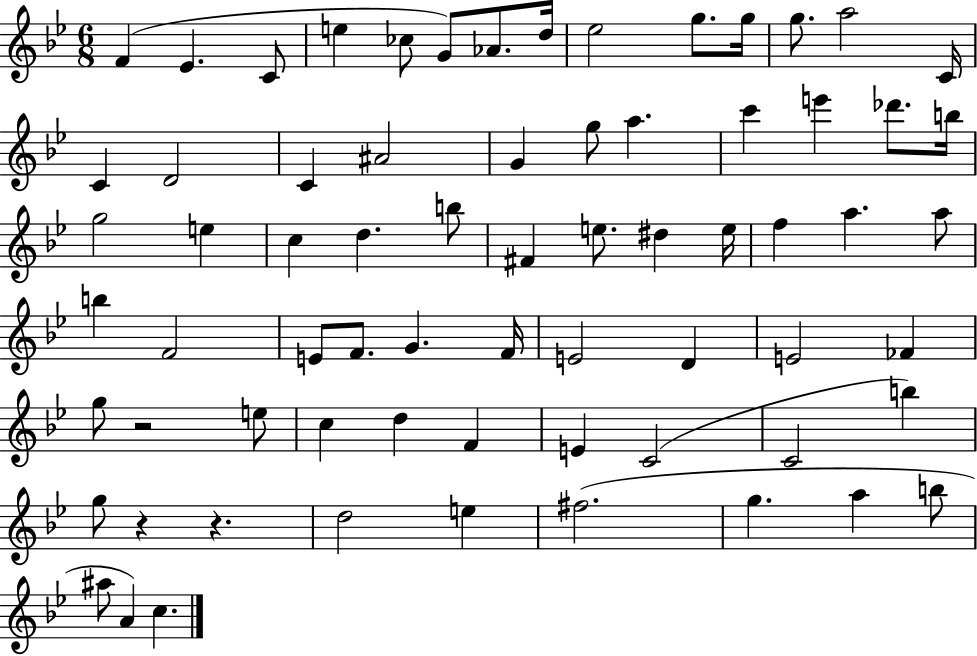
F4/q Eb4/q. C4/e E5/q Cb5/e G4/e Ab4/e. D5/s Eb5/h G5/e. G5/s G5/e. A5/h C4/s C4/q D4/h C4/q A#4/h G4/q G5/e A5/q. C6/q E6/q Db6/e. B5/s G5/h E5/q C5/q D5/q. B5/e F#4/q E5/e. D#5/q E5/s F5/q A5/q. A5/e B5/q F4/h E4/e F4/e. G4/q. F4/s E4/h D4/q E4/h Fb4/q G5/e R/h E5/e C5/q D5/q F4/q E4/q C4/h C4/h B5/q G5/e R/q R/q. D5/h E5/q F#5/h. G5/q. A5/q B5/e A#5/e A4/q C5/q.